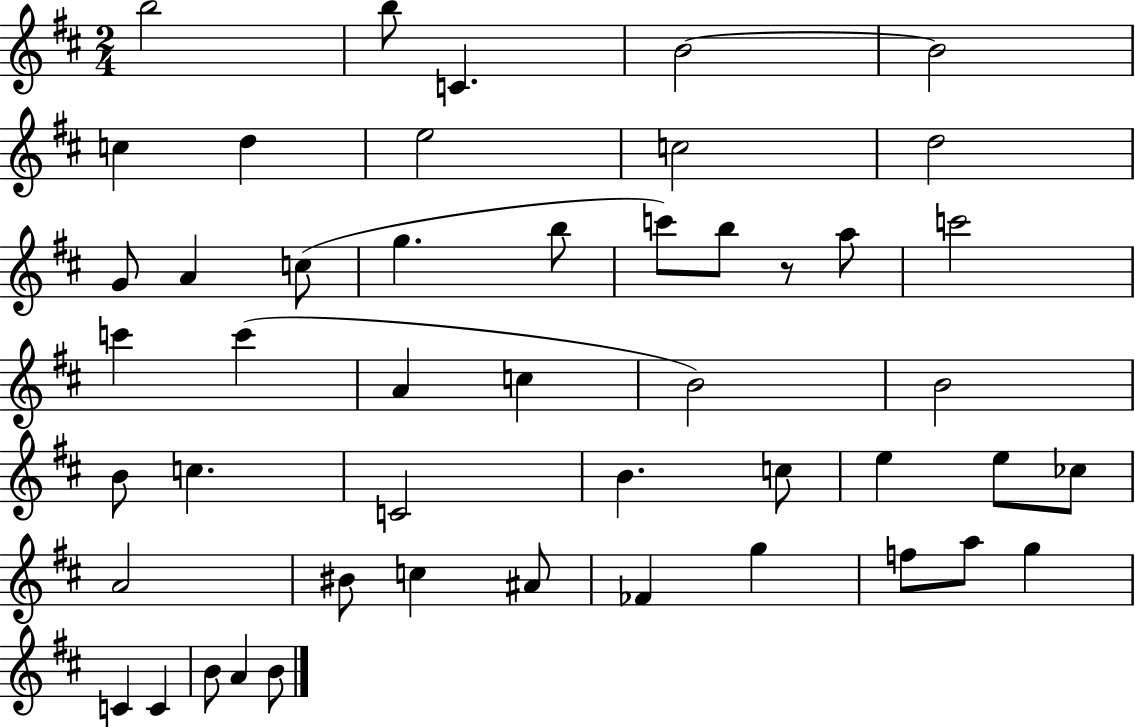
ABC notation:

X:1
T:
M:2/4
L:1/8
K:D
b4 | b =C3 | B4- | B4 |
=c2 d2 | e4 | =c4 | d4 |
G A2 (=c | g3 b | =c') b z a | =c'4 |
=c'2 (=c'2 | A2 =c2 | B4) | B4 |
B =c3 | =C4 | B3 =c | e2 e _c |
A4 | ^B =c2 ^A | _F2 g2 | =f a g2 |
=C2 =C2 | B A2 B |]